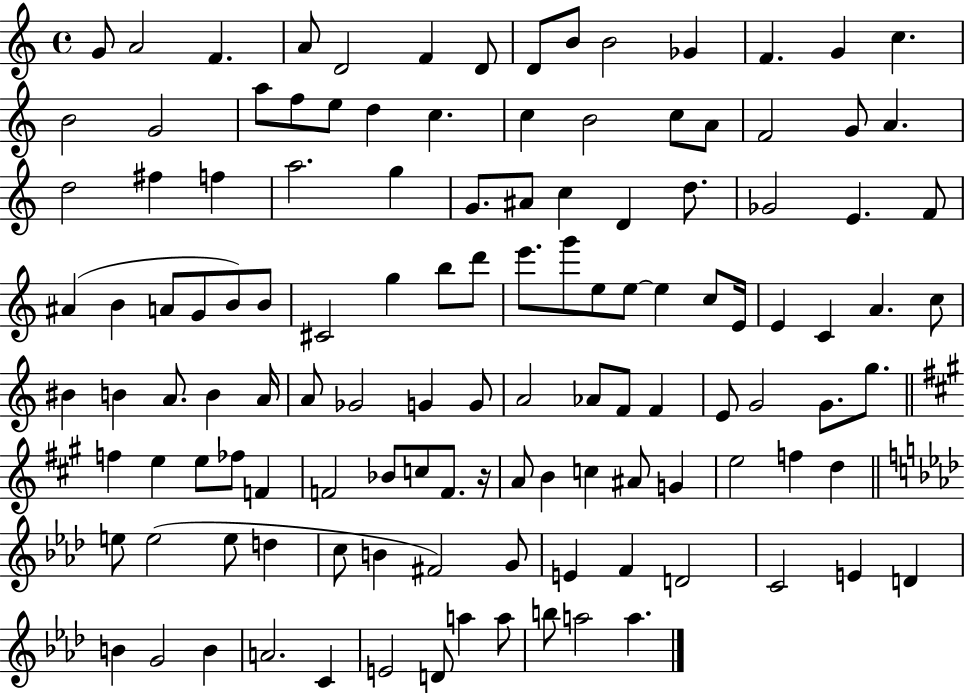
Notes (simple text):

G4/e A4/h F4/q. A4/e D4/h F4/q D4/e D4/e B4/e B4/h Gb4/q F4/q. G4/q C5/q. B4/h G4/h A5/e F5/e E5/e D5/q C5/q. C5/q B4/h C5/e A4/e F4/h G4/e A4/q. D5/h F#5/q F5/q A5/h. G5/q G4/e. A#4/e C5/q D4/q D5/e. Gb4/h E4/q. F4/e A#4/q B4/q A4/e G4/e B4/e B4/e C#4/h G5/q B5/e D6/e E6/e. G6/e E5/e E5/e E5/q C5/e E4/s E4/q C4/q A4/q. C5/e B#4/q B4/q A4/e. B4/q A4/s A4/e Gb4/h G4/q G4/e A4/h Ab4/e F4/e F4/q E4/e G4/h G4/e. G5/e. F5/q E5/q E5/e Fb5/e F4/q F4/h Bb4/e C5/e F4/e. R/s A4/e B4/q C5/q A#4/e G4/q E5/h F5/q D5/q E5/e E5/h E5/e D5/q C5/e B4/q F#4/h G4/e E4/q F4/q D4/h C4/h E4/q D4/q B4/q G4/h B4/q A4/h. C4/q E4/h D4/e A5/q A5/e B5/e A5/h A5/q.